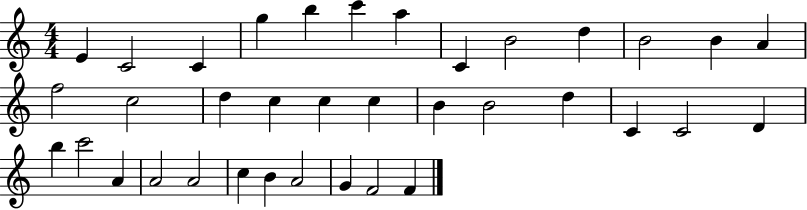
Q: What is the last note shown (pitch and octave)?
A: F4